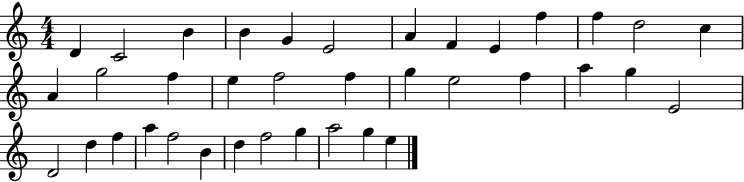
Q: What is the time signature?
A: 4/4